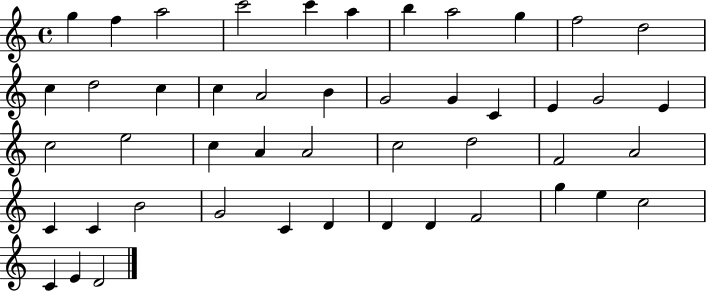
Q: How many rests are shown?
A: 0